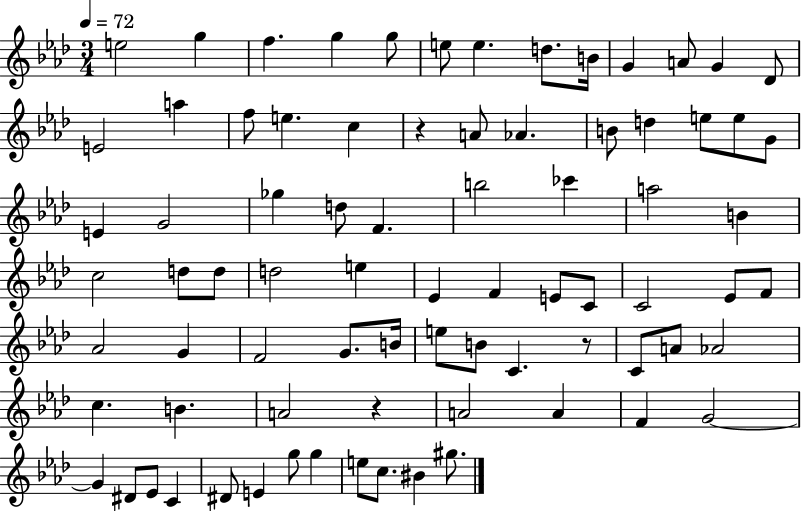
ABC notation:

X:1
T:
M:3/4
L:1/8
Q:1/4=72
K:Ab
=e4 g2 | f3 g2 g | =e =e3 =d3/2 =B/2 | G2 =A G2 D |
=E4 =a2 | f =e3 c2 | z2 =A _A3 | =B =d2 =e =e G |
=E2 G4 | _g2 =d F3 | =b4 _c'2 | =a4 =B2 |
c4 =d =d | =d4 =e2 | E2 F2 =E C | C4 E F |
A4 G2 | F4 G3/2 =B/2 | =e =B C3 z | C =A _A4 |
c3 =B3 | =A4 z2 | =A4 =A2 | F2 G4- |
G2 ^D E C2 | ^D =E2 g g2 | =e c3/2 ^B2 ^g3/2 |]